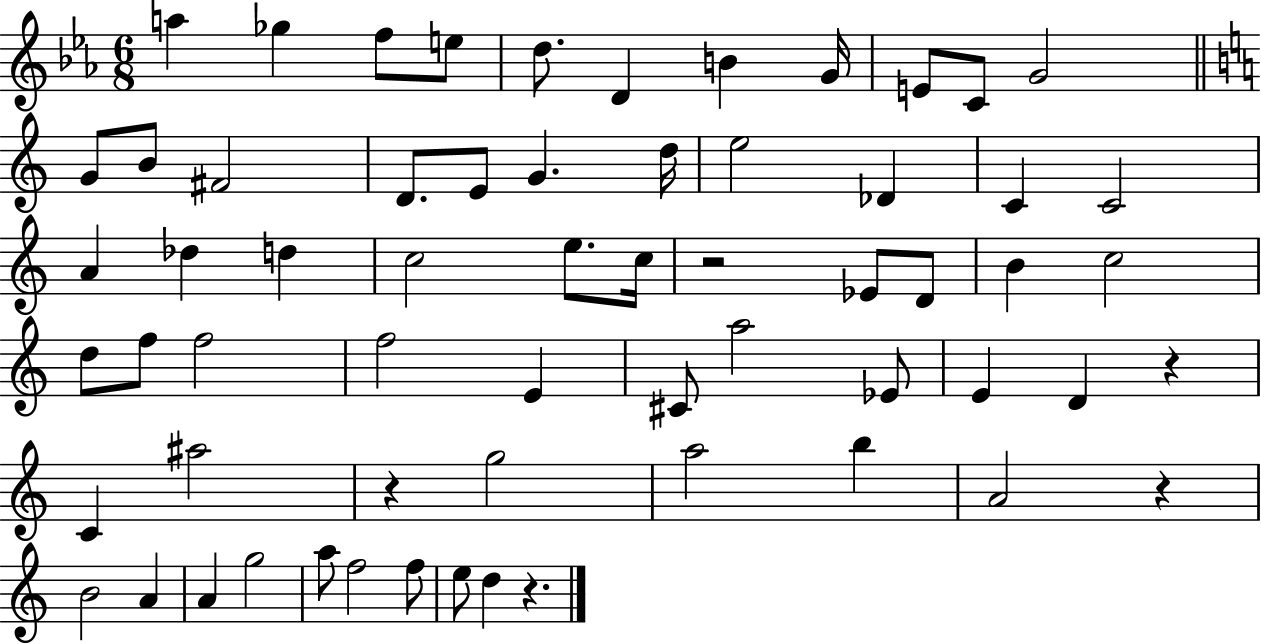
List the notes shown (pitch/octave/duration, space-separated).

A5/q Gb5/q F5/e E5/e D5/e. D4/q B4/q G4/s E4/e C4/e G4/h G4/e B4/e F#4/h D4/e. E4/e G4/q. D5/s E5/h Db4/q C4/q C4/h A4/q Db5/q D5/q C5/h E5/e. C5/s R/h Eb4/e D4/e B4/q C5/h D5/e F5/e F5/h F5/h E4/q C#4/e A5/h Eb4/e E4/q D4/q R/q C4/q A#5/h R/q G5/h A5/h B5/q A4/h R/q B4/h A4/q A4/q G5/h A5/e F5/h F5/e E5/e D5/q R/q.